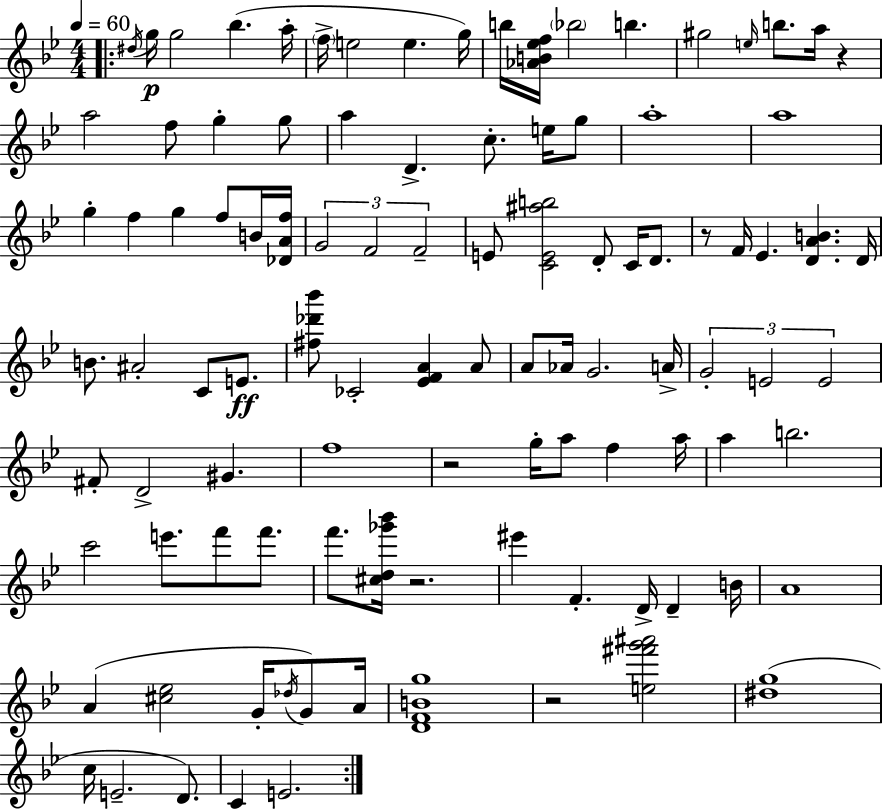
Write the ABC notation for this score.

X:1
T:
M:4/4
L:1/8
Q:1/4=60
K:Gm
|: {/^d/2} !p!g/2 g4 (b3 .a/2 | !accent!f/2 =e4 =e3 g/2) | =b/2 [_A=Bef]/2 _b4 =b3 | ^g4 {=e/2} =b3/2 a/2 z2 |
a4 f .g2 g | a2 !accent!D3 .c3/2 =e/2 g | .a8 | a8 |
.g2 f2 g2 f =B/2 [_DAf]/2 | (3G4 F4 !tenuto!F4 | =E [C=E^a=b]4 .D C/2 D3/2 | z F/2 E3 [DA=B]3 D/2 |
=B3/2 .^A4 C !ff!=E3/2 | [^f_d'b'] ._C4 [E=FA]2 A | A _A/2 G6 !accent!=A/2 | (3.G4 =E4 =E4 |
.^F !accent!D4 ^G3 | f8 | z4 .g/2 a f2 a/2 | a2 =b6 |
c'4 =e'3/2 f' f'3/2 | f'3/2 [^cd_g'b']/2 z6 | ^e'2 .F3 !accent!D/2 !tenuto!D2 =B/2 | A8 |
(A2 [^ce]4 .G/2 {/_d/2} G) A/2 | [DF=Bg]8 | z4 [=e^f'g'^a']4 | ([^dg]8 |
c/2 !tenuto!=E6 D3/2) | C2 =E6 :|